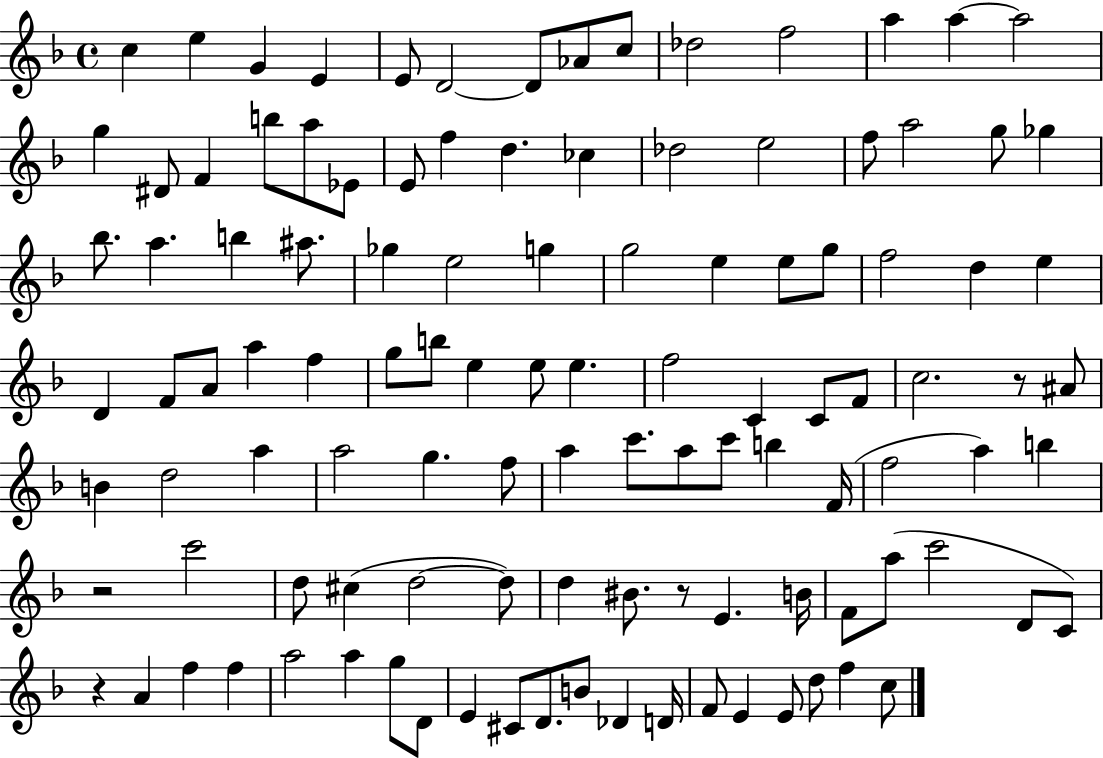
C5/q E5/q G4/q E4/q E4/e D4/h D4/e Ab4/e C5/e Db5/h F5/h A5/q A5/q A5/h G5/q D#4/e F4/q B5/e A5/e Eb4/e E4/e F5/q D5/q. Cb5/q Db5/h E5/h F5/e A5/h G5/e Gb5/q Bb5/e. A5/q. B5/q A#5/e. Gb5/q E5/h G5/q G5/h E5/q E5/e G5/e F5/h D5/q E5/q D4/q F4/e A4/e A5/q F5/q G5/e B5/e E5/q E5/e E5/q. F5/h C4/q C4/e F4/e C5/h. R/e A#4/e B4/q D5/h A5/q A5/h G5/q. F5/e A5/q C6/e. A5/e C6/e B5/q F4/s F5/h A5/q B5/q R/h C6/h D5/e C#5/q D5/h D5/e D5/q B#4/e. R/e E4/q. B4/s F4/e A5/e C6/h D4/e C4/e R/q A4/q F5/q F5/q A5/h A5/q G5/e D4/e E4/q C#4/e D4/e. B4/e Db4/q D4/s F4/e E4/q E4/e D5/e F5/q C5/e